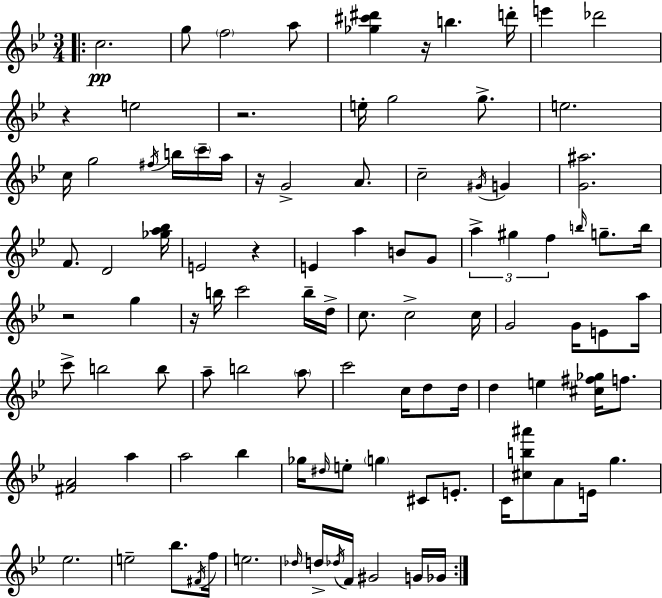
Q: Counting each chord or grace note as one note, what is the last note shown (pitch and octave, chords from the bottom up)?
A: Gb4